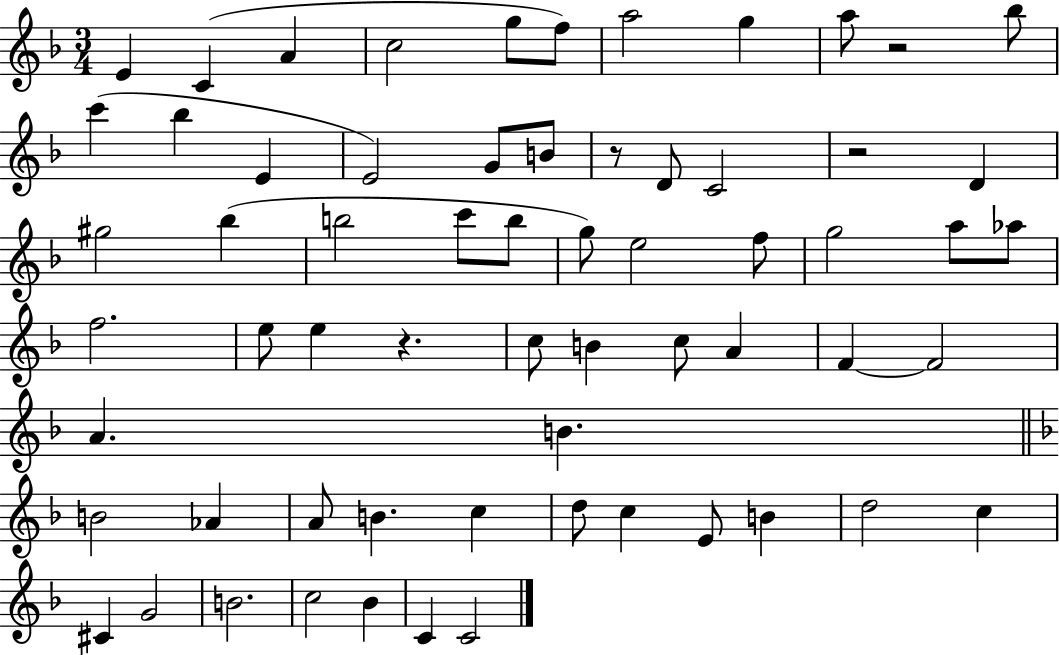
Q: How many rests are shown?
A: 4